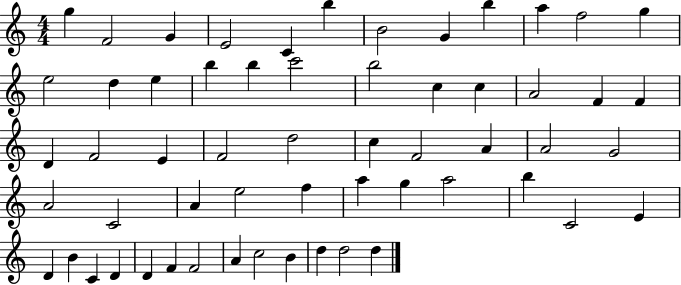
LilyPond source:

{
  \clef treble
  \numericTimeSignature
  \time 4/4
  \key c \major
  g''4 f'2 g'4 | e'2 c'4 b''4 | b'2 g'4 b''4 | a''4 f''2 g''4 | \break e''2 d''4 e''4 | b''4 b''4 c'''2 | b''2 c''4 c''4 | a'2 f'4 f'4 | \break d'4 f'2 e'4 | f'2 d''2 | c''4 f'2 a'4 | a'2 g'2 | \break a'2 c'2 | a'4 e''2 f''4 | a''4 g''4 a''2 | b''4 c'2 e'4 | \break d'4 b'4 c'4 d'4 | d'4 f'4 f'2 | a'4 c''2 b'4 | d''4 d''2 d''4 | \break \bar "|."
}